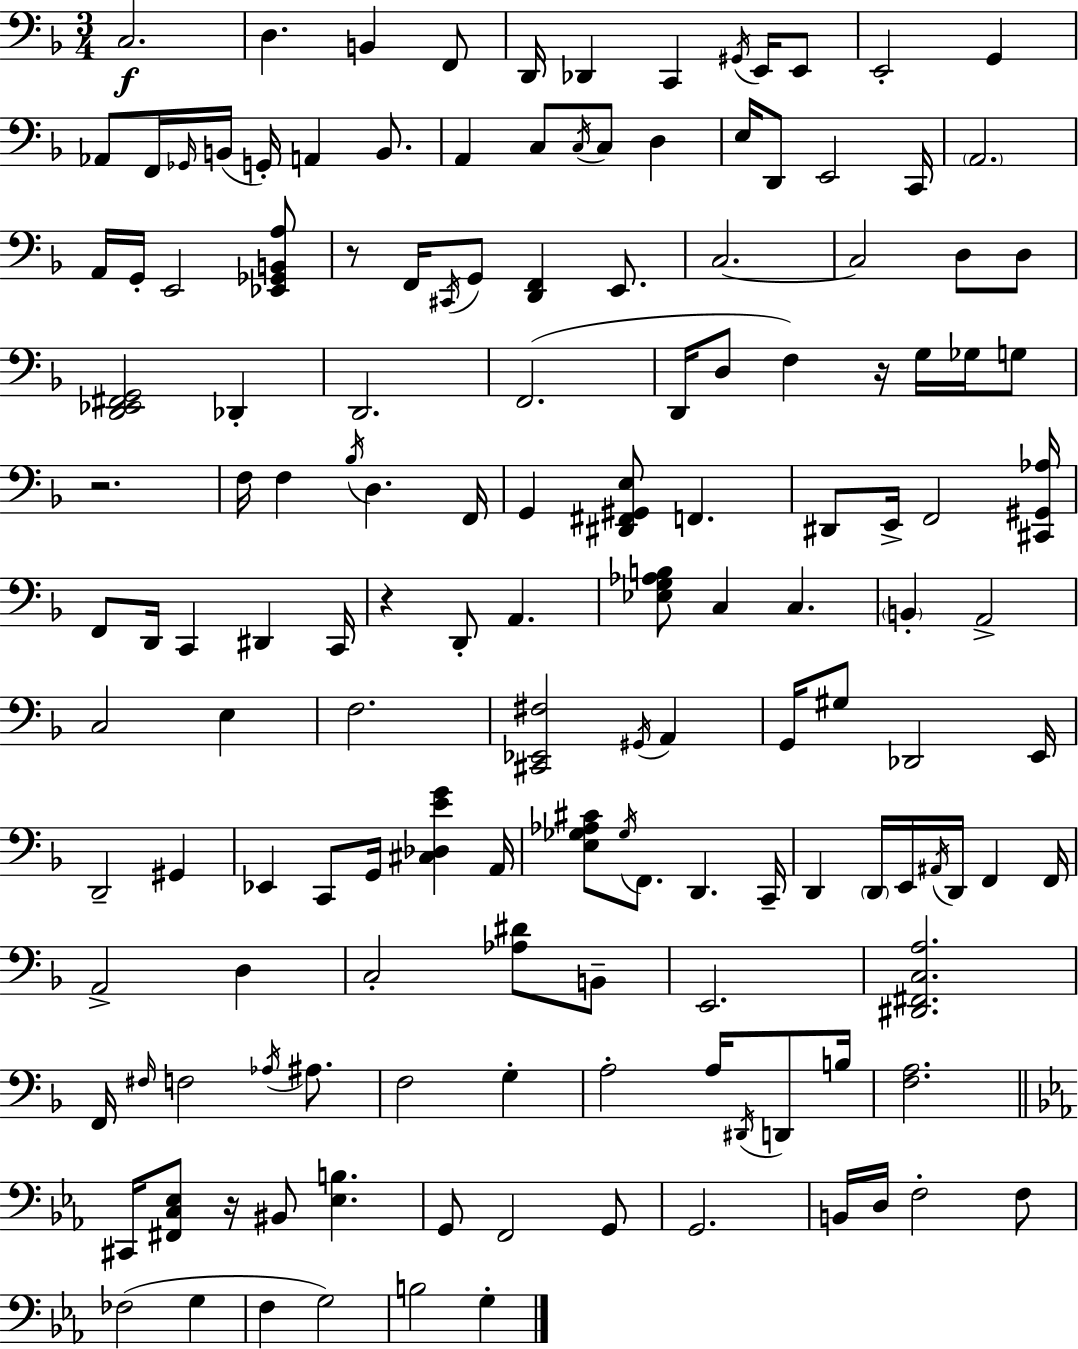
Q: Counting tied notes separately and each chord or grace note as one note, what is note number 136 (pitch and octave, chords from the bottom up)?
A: F3